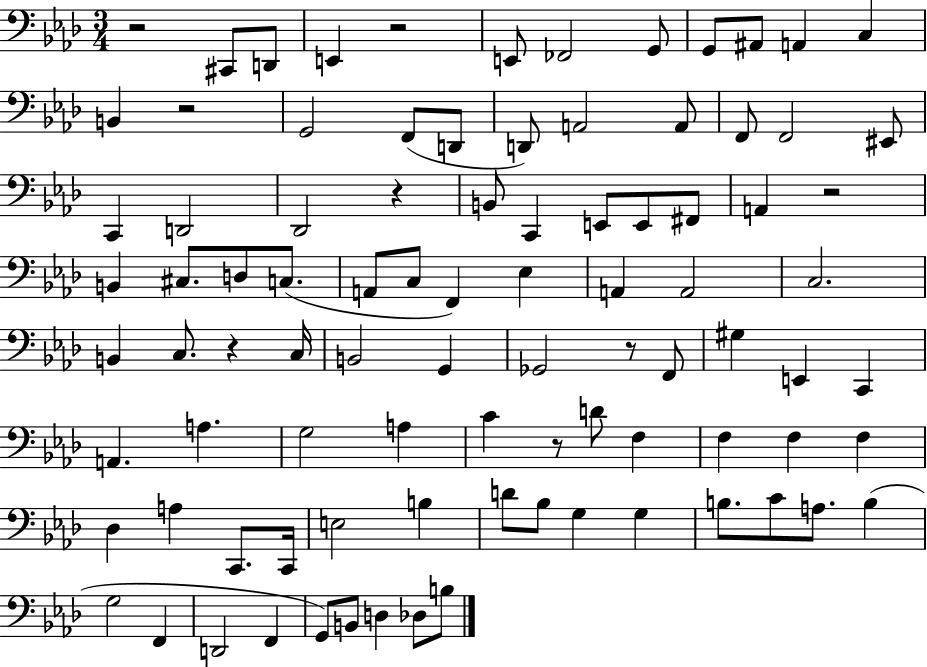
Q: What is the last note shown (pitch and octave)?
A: B3